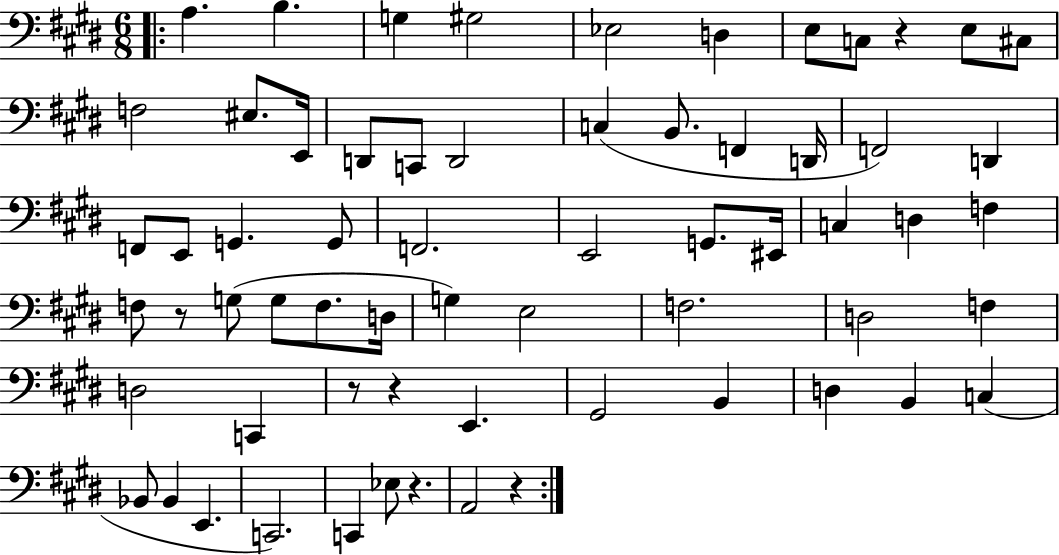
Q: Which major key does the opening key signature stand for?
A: E major